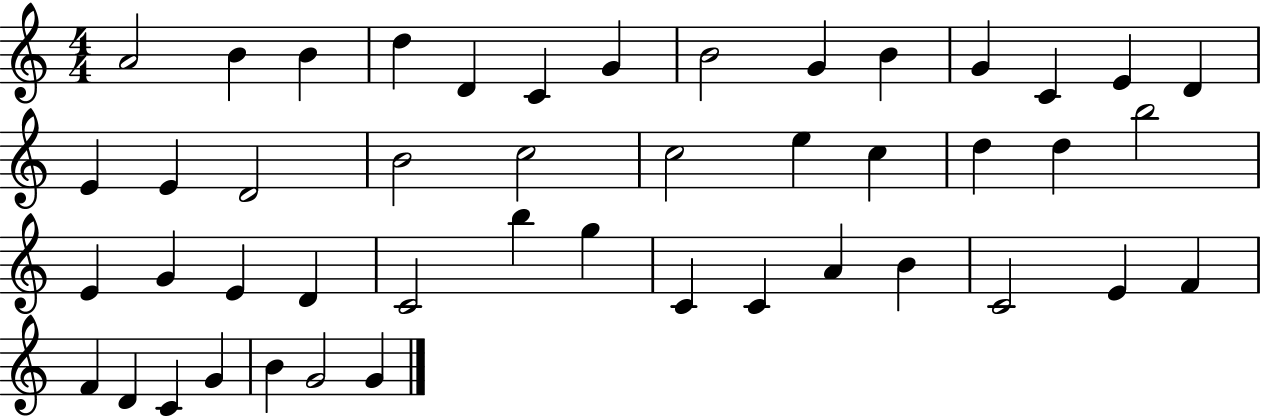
A4/h B4/q B4/q D5/q D4/q C4/q G4/q B4/h G4/q B4/q G4/q C4/q E4/q D4/q E4/q E4/q D4/h B4/h C5/h C5/h E5/q C5/q D5/q D5/q B5/h E4/q G4/q E4/q D4/q C4/h B5/q G5/q C4/q C4/q A4/q B4/q C4/h E4/q F4/q F4/q D4/q C4/q G4/q B4/q G4/h G4/q